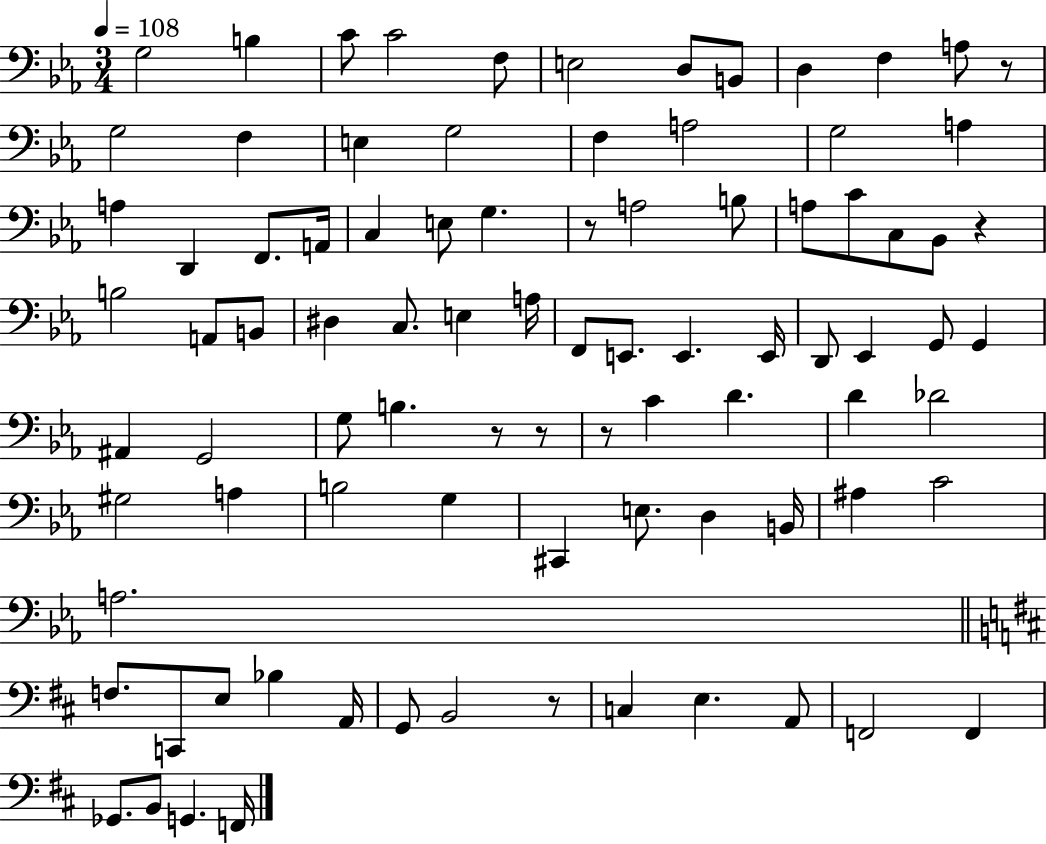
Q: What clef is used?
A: bass